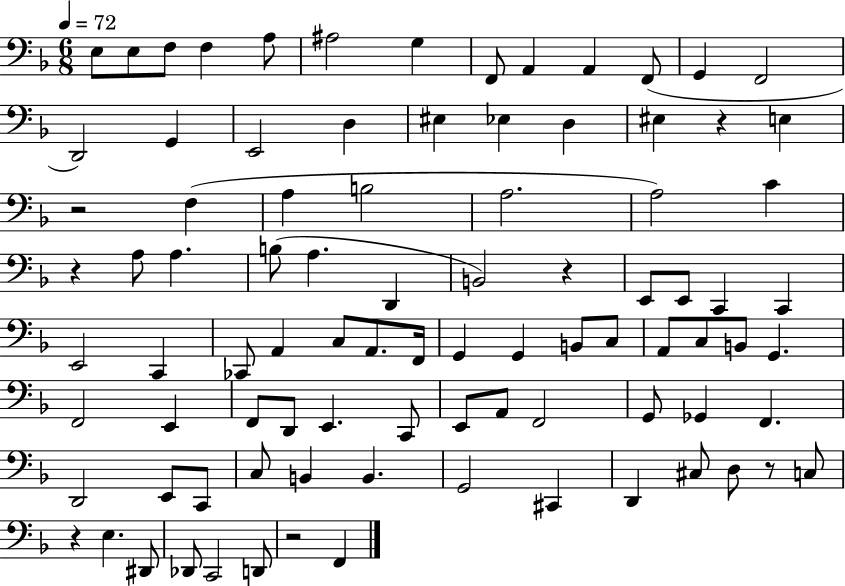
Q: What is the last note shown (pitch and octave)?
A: F2